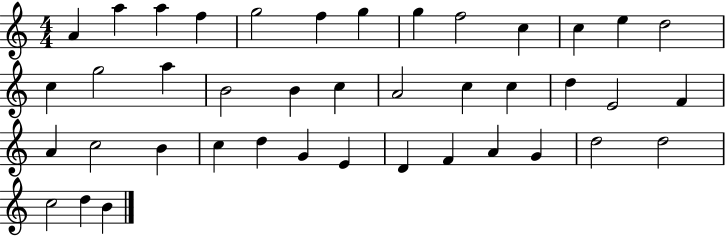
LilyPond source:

{
  \clef treble
  \numericTimeSignature
  \time 4/4
  \key c \major
  a'4 a''4 a''4 f''4 | g''2 f''4 g''4 | g''4 f''2 c''4 | c''4 e''4 d''2 | \break c''4 g''2 a''4 | b'2 b'4 c''4 | a'2 c''4 c''4 | d''4 e'2 f'4 | \break a'4 c''2 b'4 | c''4 d''4 g'4 e'4 | d'4 f'4 a'4 g'4 | d''2 d''2 | \break c''2 d''4 b'4 | \bar "|."
}